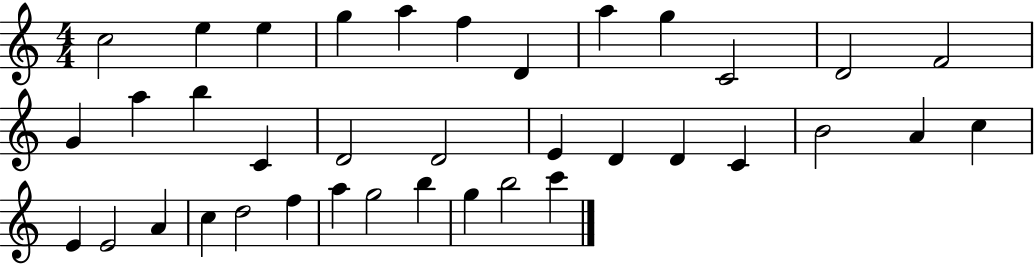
C5/h E5/q E5/q G5/q A5/q F5/q D4/q A5/q G5/q C4/h D4/h F4/h G4/q A5/q B5/q C4/q D4/h D4/h E4/q D4/q D4/q C4/q B4/h A4/q C5/q E4/q E4/h A4/q C5/q D5/h F5/q A5/q G5/h B5/q G5/q B5/h C6/q